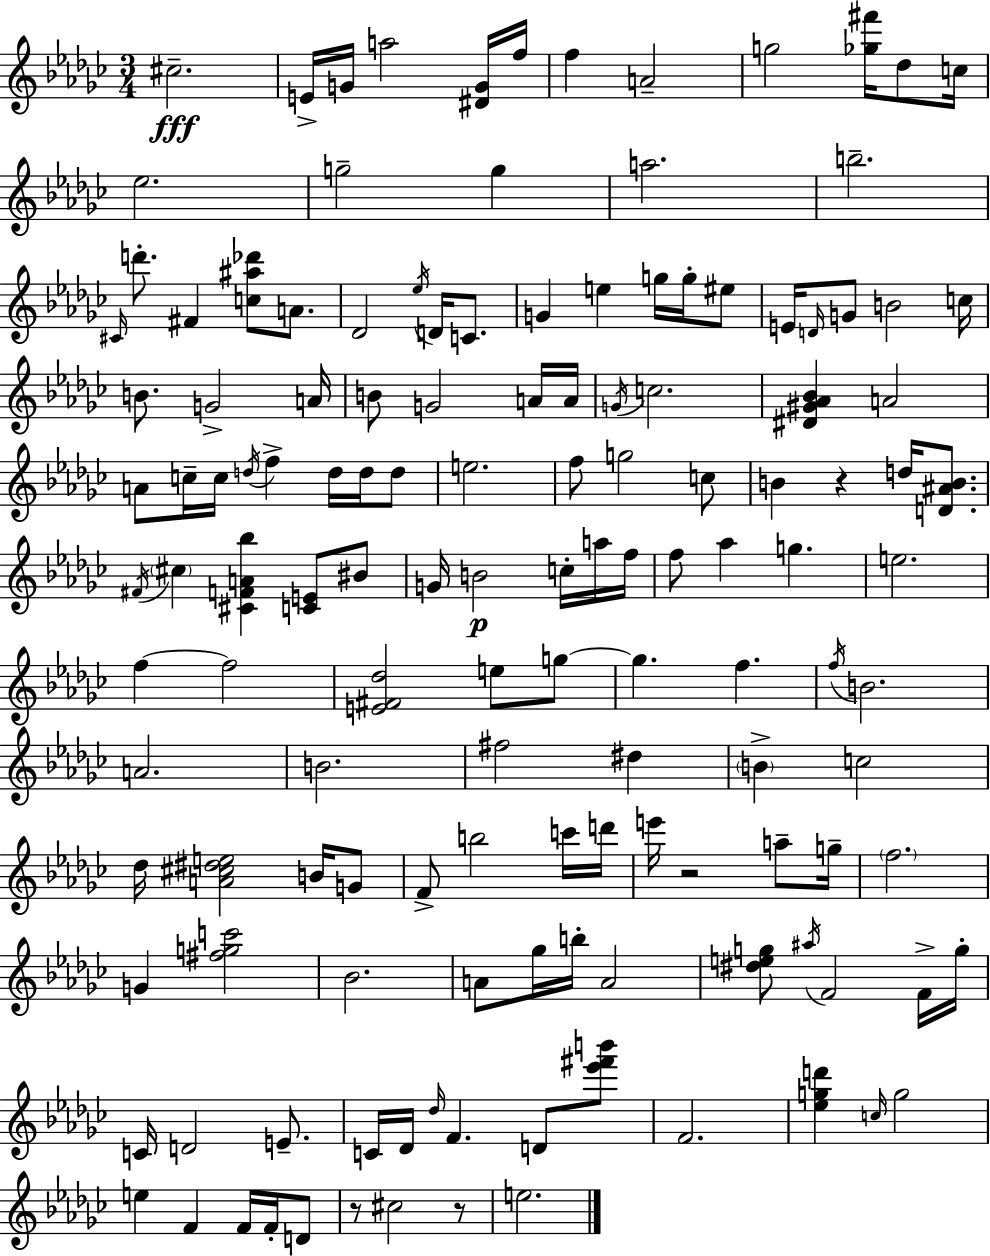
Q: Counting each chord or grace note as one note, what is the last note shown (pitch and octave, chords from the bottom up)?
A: E5